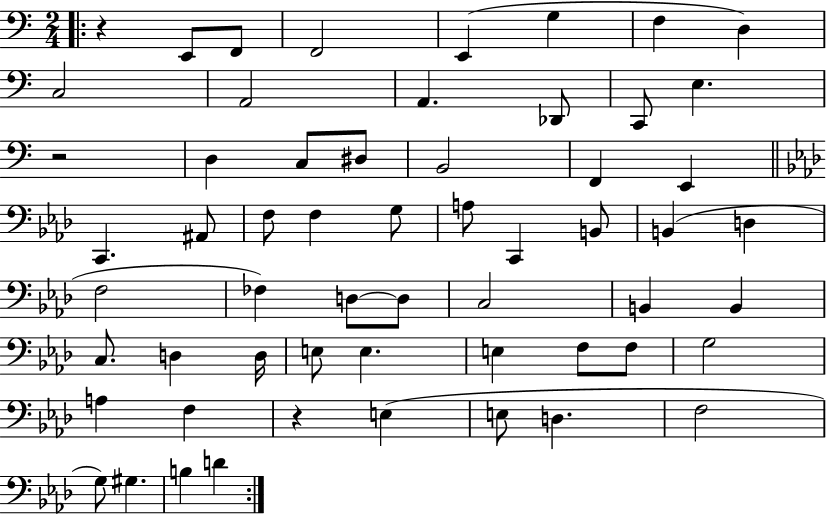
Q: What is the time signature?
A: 2/4